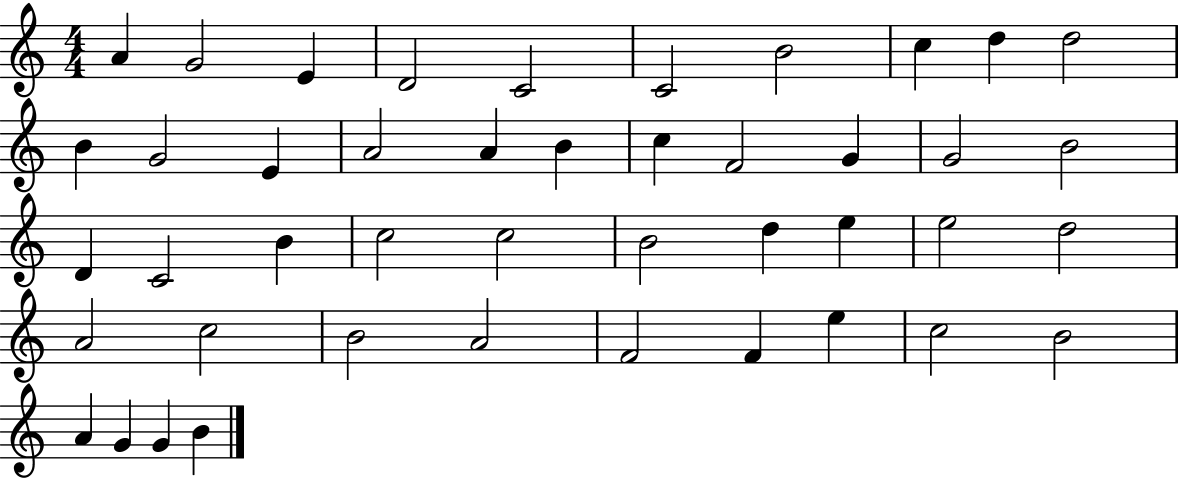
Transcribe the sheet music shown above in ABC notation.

X:1
T:
M:4/4
L:1/8
K:C
A2 G4 E2 | D4 C4 | C4 B4 | c2 d2 d4 |
B2 G4 E2 | A4 A2 B2 | c2 F4 G2 | G4 B4 |
D2 C4 B2 | c4 c4 | B4 d2 e2 | e4 d4 |
A4 c4 | B4 A4 | F4 F2 e2 | c4 B4 |
A2 G2 G2 B2 |]